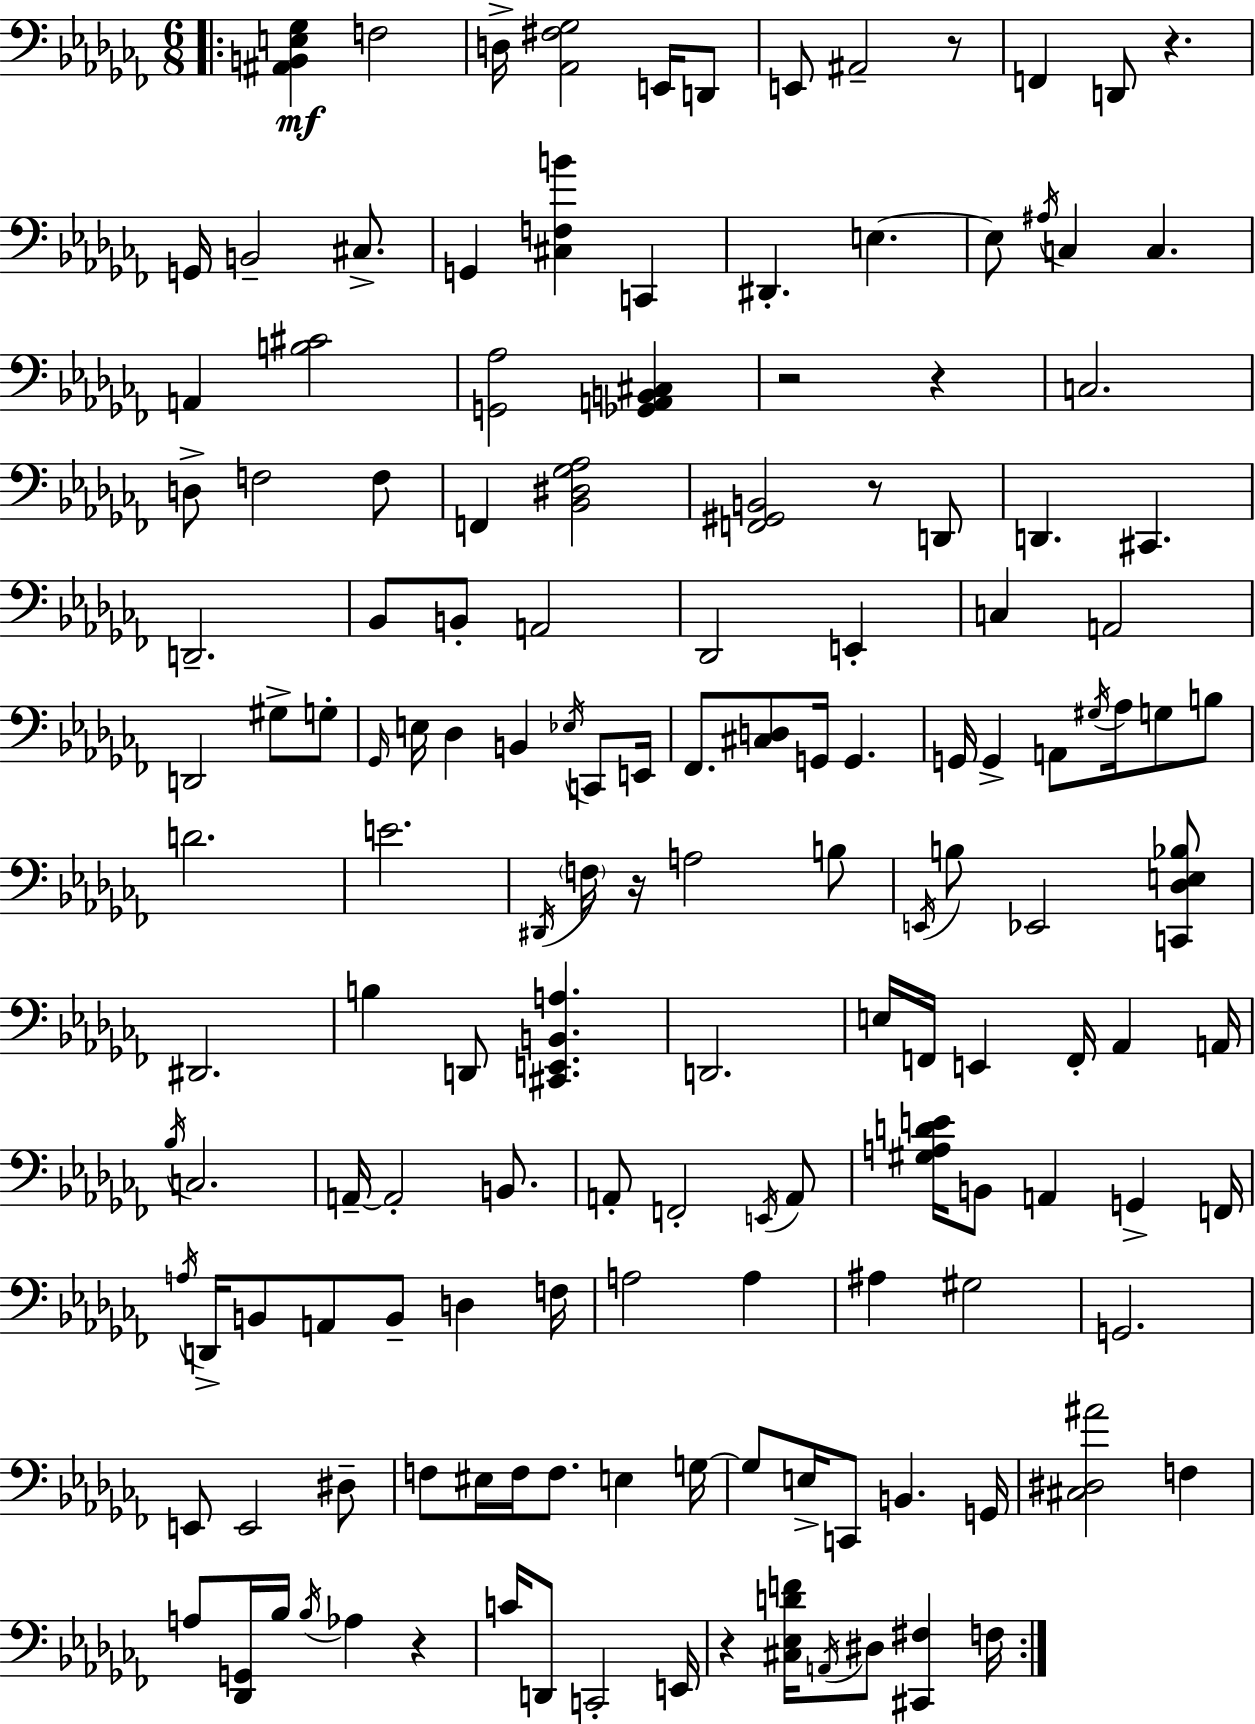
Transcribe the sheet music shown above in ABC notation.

X:1
T:
M:6/8
L:1/8
K:Abm clef=bass
|: !mf![^A,,=B,,=E,G,]2 =F,4 | !accent!=D,/2 [A,,^F,G,]4 =E,,/2 =D,, | =E,, !tenuto!^A,,4 z | =F,,2 =D,, z3 |
=G,,/2 !tenuto!=B,,4 !accent!^C,3/2 | =G,,2 [^C,=F,=B]2 =C,,2 | .^D,,3 =E,3- | =E, {/^A,/2} =C,2 =C,3 |
=A,,2 [=B,^C]4 | [=G,,A,]4 [_G,,=A,,=B,,^C,]2 | z4 z2 | =C,6 |
!accent!=D, =F,4 =F, | =F,,2 [B,,^D,G,A,]4 | [=F,,^G,,=B,,]4 z =D,, | =D,,3 ^C,,3 |
!tenuto!=D,,6 | B,, .=B,, =A,,4 | D,,4 .=E,,2 | =C,2 =A,,4 |
=D,,4 !accent!^G, .=G, | {G,,/2} =E,/2 D,2 =B,,2 {/_E,/2} =C,, =E,,/2 | F,,3/2 [^C,=D,] =G,,/2 =G,,3 | =G,,/2 !accent!=G,,2 =A,, {/^G,/2} _A,/2 =G, =B, |
=D6 | =E6 | {/^D,,/2} =F,/2 z/2 =A,4 =B, | {/=E,,/2} =B, _E,,4 [=C,,D,=E,_B,] |
^D,,6 | =B,2 =D,, [^C,,=E,,=B,,=A,]3 | =D,,6 | =E,/2 =F,,/2 =E,,2 .=F,,/2 A,,2 =A,,/2 |
{/B,/2} =C,6 | !tenuto!=A,,/2- .=A,,4 =B,,3/2 | .=A,, .=F,,4 {/=E,,/2} =A,, | [^G,=A,=D=E]/2 =B,, =A,,2 !accent!=G,,2 =F,,/2 |
{/=A,/2} !accent!=D,,/2 =B,, =A,, !tenuto!=B,, =D,2 =F,/2 | =A,4 =A,2 | ^A,2 ^G,4 | =G,,6 |
=E,, =E,,4 !tenuto!^D, | =F, ^E,/2 =F,/2 =F,3/2 =E,2 =G,/2- | =G, !accent!=E,/2 =C,, =B,,3 =G,,/2 | [^C,^D,^A]4 =F,2 |
=A, [D,,=G,,]/2 B,/2 {/B,/2} _A,2 z2 | =C/2 =D,, .=C,,4 =E,,/2 | z2 [^C,E,=D=F]/2 {/=A,,/2} ^D, [^C,,^F,]2 =F,/2 :|